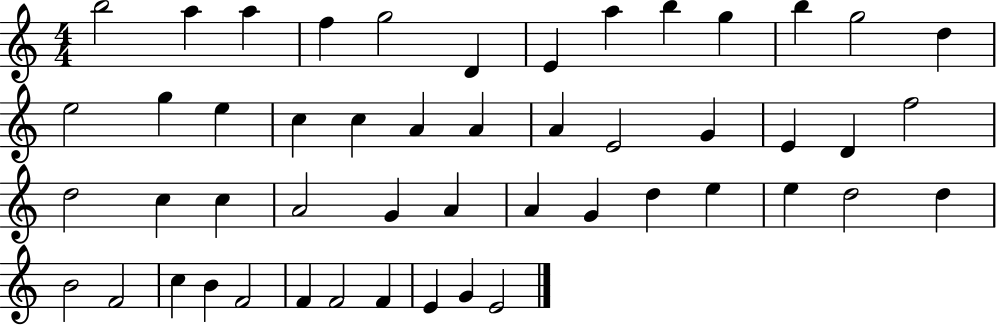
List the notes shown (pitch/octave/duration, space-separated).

B5/h A5/q A5/q F5/q G5/h D4/q E4/q A5/q B5/q G5/q B5/q G5/h D5/q E5/h G5/q E5/q C5/q C5/q A4/q A4/q A4/q E4/h G4/q E4/q D4/q F5/h D5/h C5/q C5/q A4/h G4/q A4/q A4/q G4/q D5/q E5/q E5/q D5/h D5/q B4/h F4/h C5/q B4/q F4/h F4/q F4/h F4/q E4/q G4/q E4/h